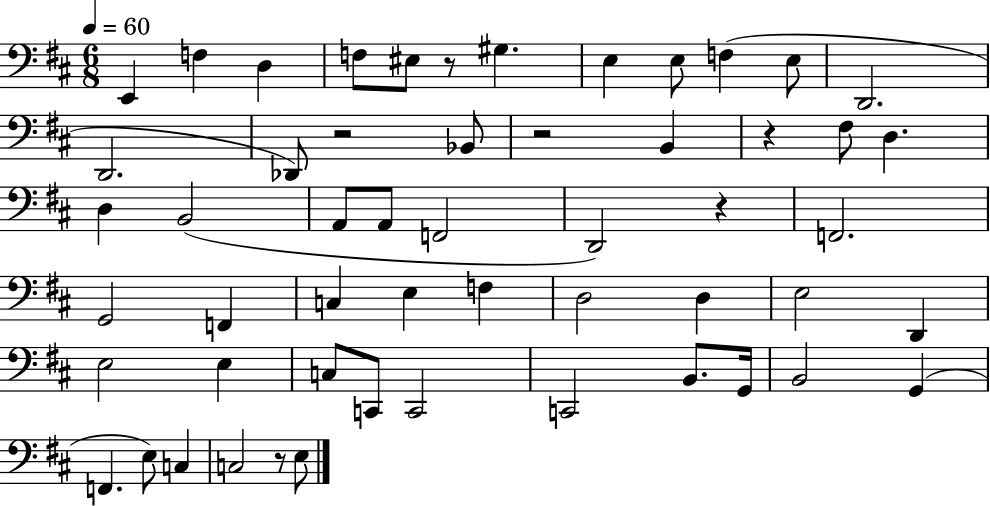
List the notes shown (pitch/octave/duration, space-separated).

E2/q F3/q D3/q F3/e E#3/e R/e G#3/q. E3/q E3/e F3/q E3/e D2/h. D2/h. Db2/e R/h Bb2/e R/h B2/q R/q F#3/e D3/q. D3/q B2/h A2/e A2/e F2/h D2/h R/q F2/h. G2/h F2/q C3/q E3/q F3/q D3/h D3/q E3/h D2/q E3/h E3/q C3/e C2/e C2/h C2/h B2/e. G2/s B2/h G2/q F2/q. E3/e C3/q C3/h R/e E3/e